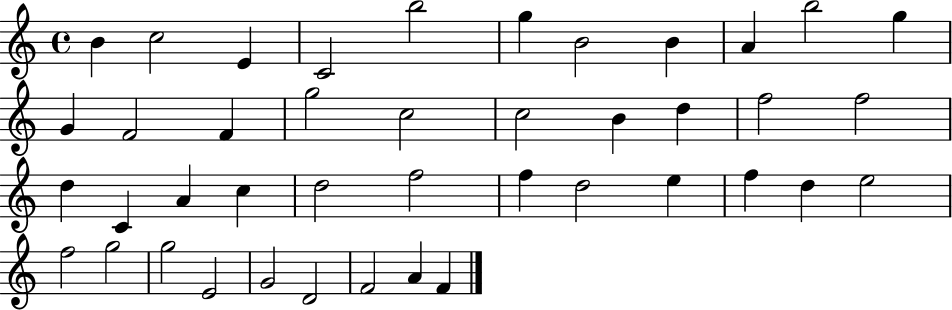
{
  \clef treble
  \time 4/4
  \defaultTimeSignature
  \key c \major
  b'4 c''2 e'4 | c'2 b''2 | g''4 b'2 b'4 | a'4 b''2 g''4 | \break g'4 f'2 f'4 | g''2 c''2 | c''2 b'4 d''4 | f''2 f''2 | \break d''4 c'4 a'4 c''4 | d''2 f''2 | f''4 d''2 e''4 | f''4 d''4 e''2 | \break f''2 g''2 | g''2 e'2 | g'2 d'2 | f'2 a'4 f'4 | \break \bar "|."
}